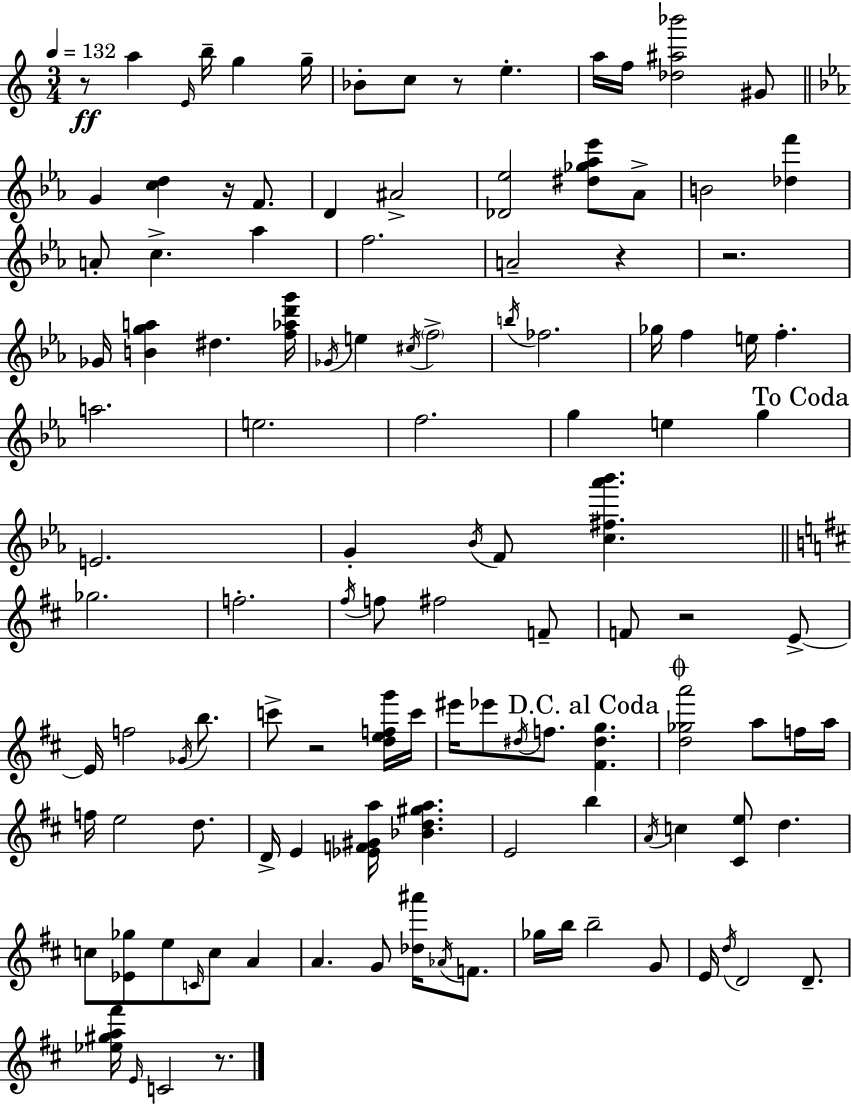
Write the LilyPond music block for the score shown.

{
  \clef treble
  \numericTimeSignature
  \time 3/4
  \key c \major
  \tempo 4 = 132
  r8\ff a''4 \grace { e'16 } b''16-- g''4 g''16-- | bes'8-. c''8 r8 e''4.-. | a''16 f''16 <des'' ais'' bes'''>2 gis'8 | \bar "||" \break \key ees \major g'4 <c'' d''>4 r16 f'8. | d'4 ais'2-> | <des' ees''>2 <dis'' ges'' aes'' ees'''>8 aes'8-> | b'2 <des'' f'''>4 | \break a'8-. c''4.-> aes''4 | f''2. | a'2-- r4 | r2. | \break ges'16 <b' g'' a''>4 dis''4. <f'' aes'' d''' g'''>16 | \acciaccatura { ges'16 } e''4 \acciaccatura { cis''16 } \parenthesize f''2-> | \acciaccatura { b''16 } fes''2. | ges''16 f''4 e''16 f''4.-. | \break a''2. | e''2. | f''2. | g''4 e''4 g''4 | \break \once \override Score.RehearsalMark.break-visibility = #begin-of-line-invisible \once \override Score.RehearsalMark.self-alignment-X = #RIGHT \mark "To Coda" e'2. | g'4-. \acciaccatura { bes'16 } f'8 <c'' fis'' aes''' bes'''>4. | \bar "||" \break \key d \major ges''2. | f''2.-. | \acciaccatura { fis''16 } f''8 fis''2 f'8-- | f'8 r2 e'8->~ | \break e'16 f''2 \acciaccatura { ges'16 } b''8. | c'''8-> r2 <d'' e'' f'' g'''>16 c'''16 | eis'''16 ees'''8 \acciaccatura { dis''16 } f''8. <fis' dis'' g''>4. | \once \override Score.RehearsalMark.break-visibility = #begin-of-line-invisible \once \override Score.RehearsalMark.self-alignment-X = #RIGHT \mark "D.C. al Coda" <>^\markup { \musicglyph "scripts.coda" } <d'' ges'' a'''>2 a''8 f''16 a''16 | \break f''16 e''2 d''8. | d'16-> e'4 <ees' f' gis' a''>16 <bes' d'' gis'' a''>4. | e'2 b''4 | \acciaccatura { a'16 } c''4 <cis' e''>8 d''4. | \break c''8 <ees' ges''>8 e''8 \grace { c'16 } c''8 a'4 | a'4. g'8 <des'' ais'''>16 \acciaccatura { aes'16 } f'8. | ges''16 b''16 b''2-- g'8 | e'16 \acciaccatura { d''16 } d'2 d'8.-- | \break <ees'' gis'' a'' fis'''>16 \grace { e'16 } c'2 r8. | \bar "|."
}